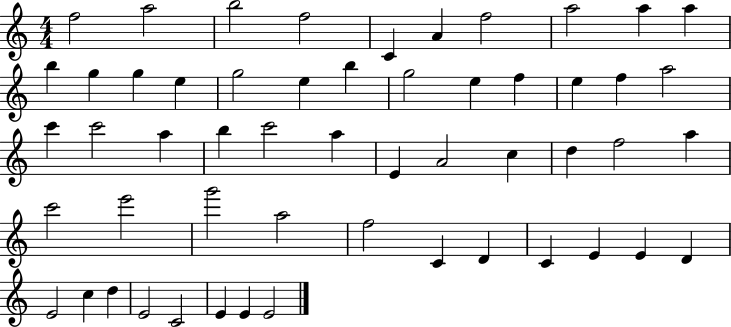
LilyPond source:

{
  \clef treble
  \numericTimeSignature
  \time 4/4
  \key c \major
  f''2 a''2 | b''2 f''2 | c'4 a'4 f''2 | a''2 a''4 a''4 | \break b''4 g''4 g''4 e''4 | g''2 e''4 b''4 | g''2 e''4 f''4 | e''4 f''4 a''2 | \break c'''4 c'''2 a''4 | b''4 c'''2 a''4 | e'4 a'2 c''4 | d''4 f''2 a''4 | \break c'''2 e'''2 | g'''2 a''2 | f''2 c'4 d'4 | c'4 e'4 e'4 d'4 | \break e'2 c''4 d''4 | e'2 c'2 | e'4 e'4 e'2 | \bar "|."
}